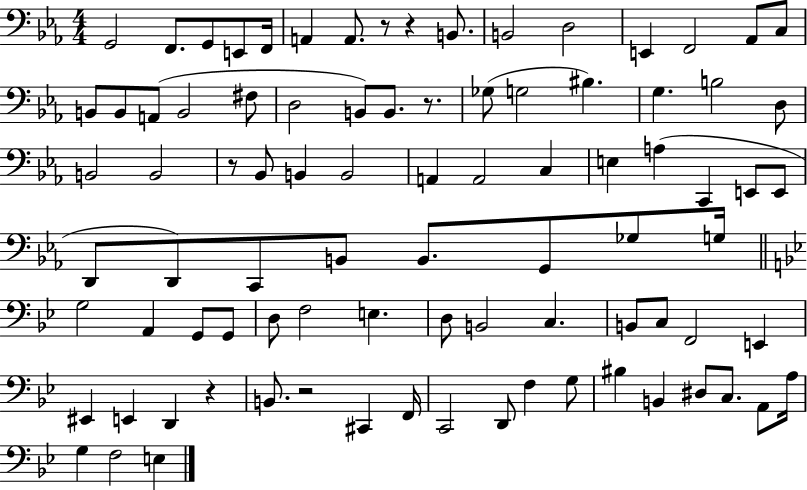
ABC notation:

X:1
T:
M:4/4
L:1/8
K:Eb clef=bass
G,,4 F,,3/2 G,, =E,, F,,/2 | =A,,2 =A,,3/2 z z2 =B,,3/2 | =B,,4 D,4 | =E,,2 F,,4 A,, C, |
=B,, =B,, (=A,, =B,,4 ^F, | D,4 =B,,) =B,,3/2 z3/2 | (_G, =G,4 ^B,3) | G,3 =B,4 D, |
=B,,4 =B,,4 | z B,, =B,,2 =B,,4 | =A,,2 =A,,4 C,2 | =E,2 (=A,2 C,,2 =E,, =E,, |
D,, D,,) C,, =B,, =B,,3/2 G,, _G, =G,/2 ||
K:Gm clef=bass
G,4 A,,2 G,, G,, | D, F,4 =E,3 | D, =B,,4 C,3 | =B,, C, F,,4 =E,,2 |
^E,,2 =E,,2 D,,2 z2 | =B,,3/2 z4 ^C,,2 F,,/2 | C,,4 D,, F,2 G, | ^B,2 =B,,2 ^D, C,3/2 A,, A,/2 |
G,2 F,4 =E,2 |]